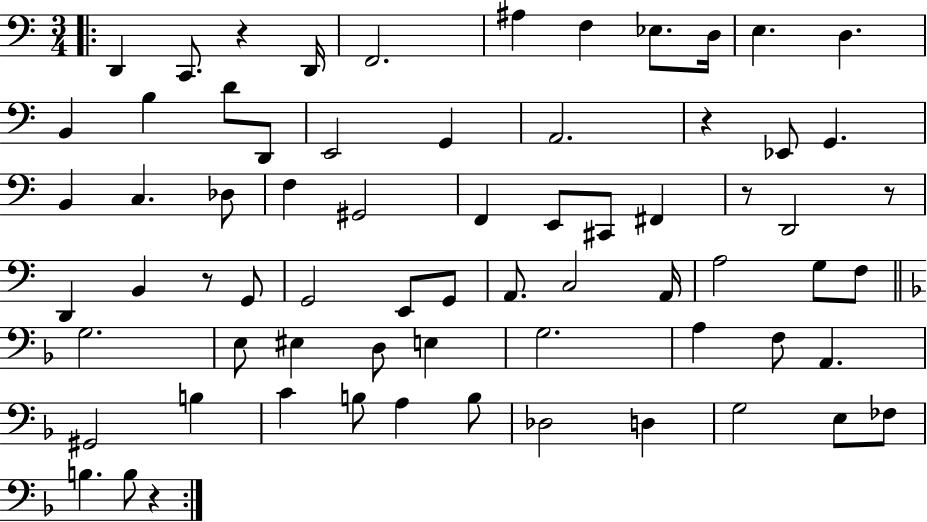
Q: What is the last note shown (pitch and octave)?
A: B3